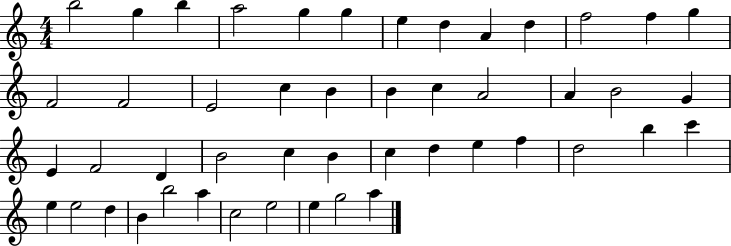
{
  \clef treble
  \numericTimeSignature
  \time 4/4
  \key c \major
  b''2 g''4 b''4 | a''2 g''4 g''4 | e''4 d''4 a'4 d''4 | f''2 f''4 g''4 | \break f'2 f'2 | e'2 c''4 b'4 | b'4 c''4 a'2 | a'4 b'2 g'4 | \break e'4 f'2 d'4 | b'2 c''4 b'4 | c''4 d''4 e''4 f''4 | d''2 b''4 c'''4 | \break e''4 e''2 d''4 | b'4 b''2 a''4 | c''2 e''2 | e''4 g''2 a''4 | \break \bar "|."
}